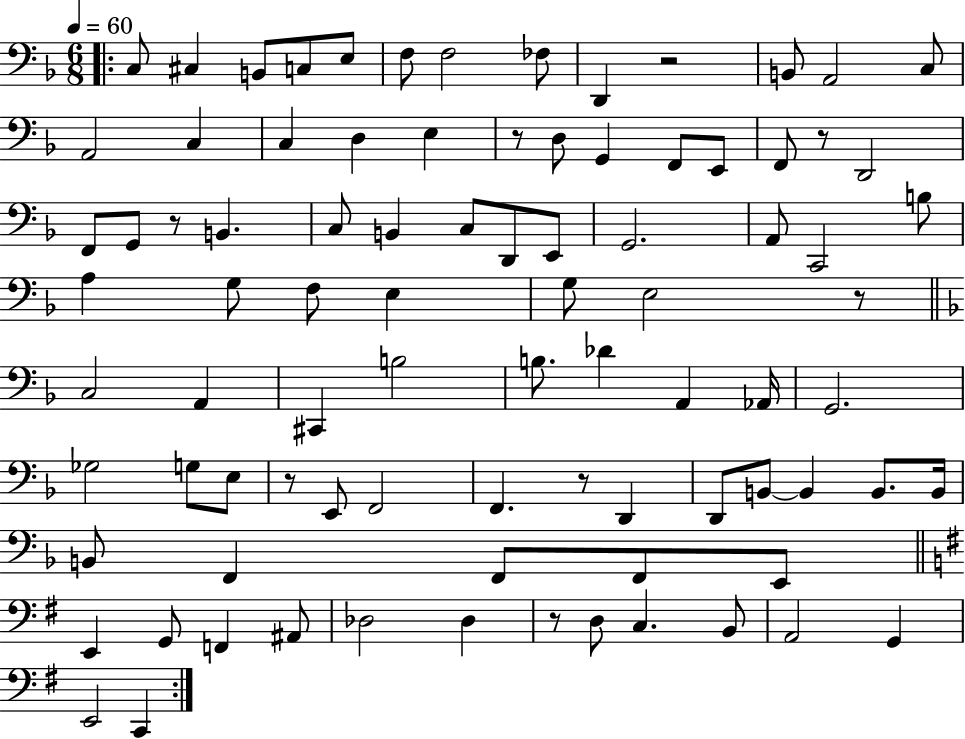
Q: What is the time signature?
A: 6/8